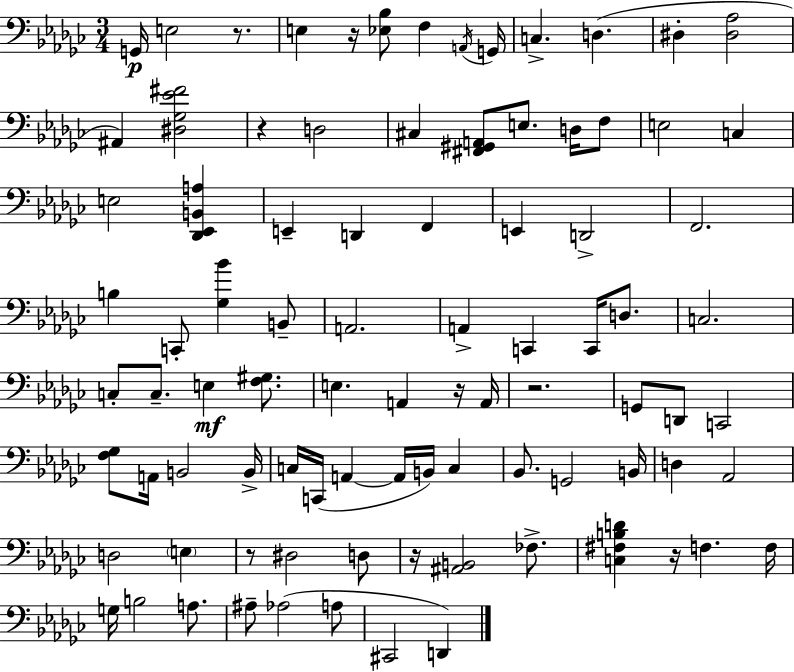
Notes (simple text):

G2/s E3/h R/e. E3/q R/s [Eb3,Bb3]/e F3/q {A2/s} G2/s C3/q. D3/q. D#3/q [D#3,Ab3]/h A#2/q [D#3,Gb3,Eb4,F#4]/h R/q D3/h C#3/q [F#2,G#2,A2]/e E3/e. D3/s F3/e E3/h C3/q E3/h [Db2,Eb2,B2,A3]/q E2/q D2/q F2/q E2/q D2/h F2/h. B3/q C2/e [Gb3,Bb4]/q B2/e A2/h. A2/q C2/q C2/s D3/e. C3/h. C3/e C3/e. E3/q [F3,G#3]/e. E3/q. A2/q R/s A2/s R/h. G2/e D2/e C2/h [F3,Gb3]/e A2/s B2/h B2/s C3/s C2/s A2/q A2/s B2/s C3/q Bb2/e. G2/h B2/s D3/q Ab2/h D3/h E3/q R/e D#3/h D3/e R/s [A#2,B2]/h Fb3/e. [C3,F#3,B3,D4]/q R/s F3/q. F3/s G3/s B3/h A3/e. A#3/e Ab3/h A3/e C#2/h D2/q